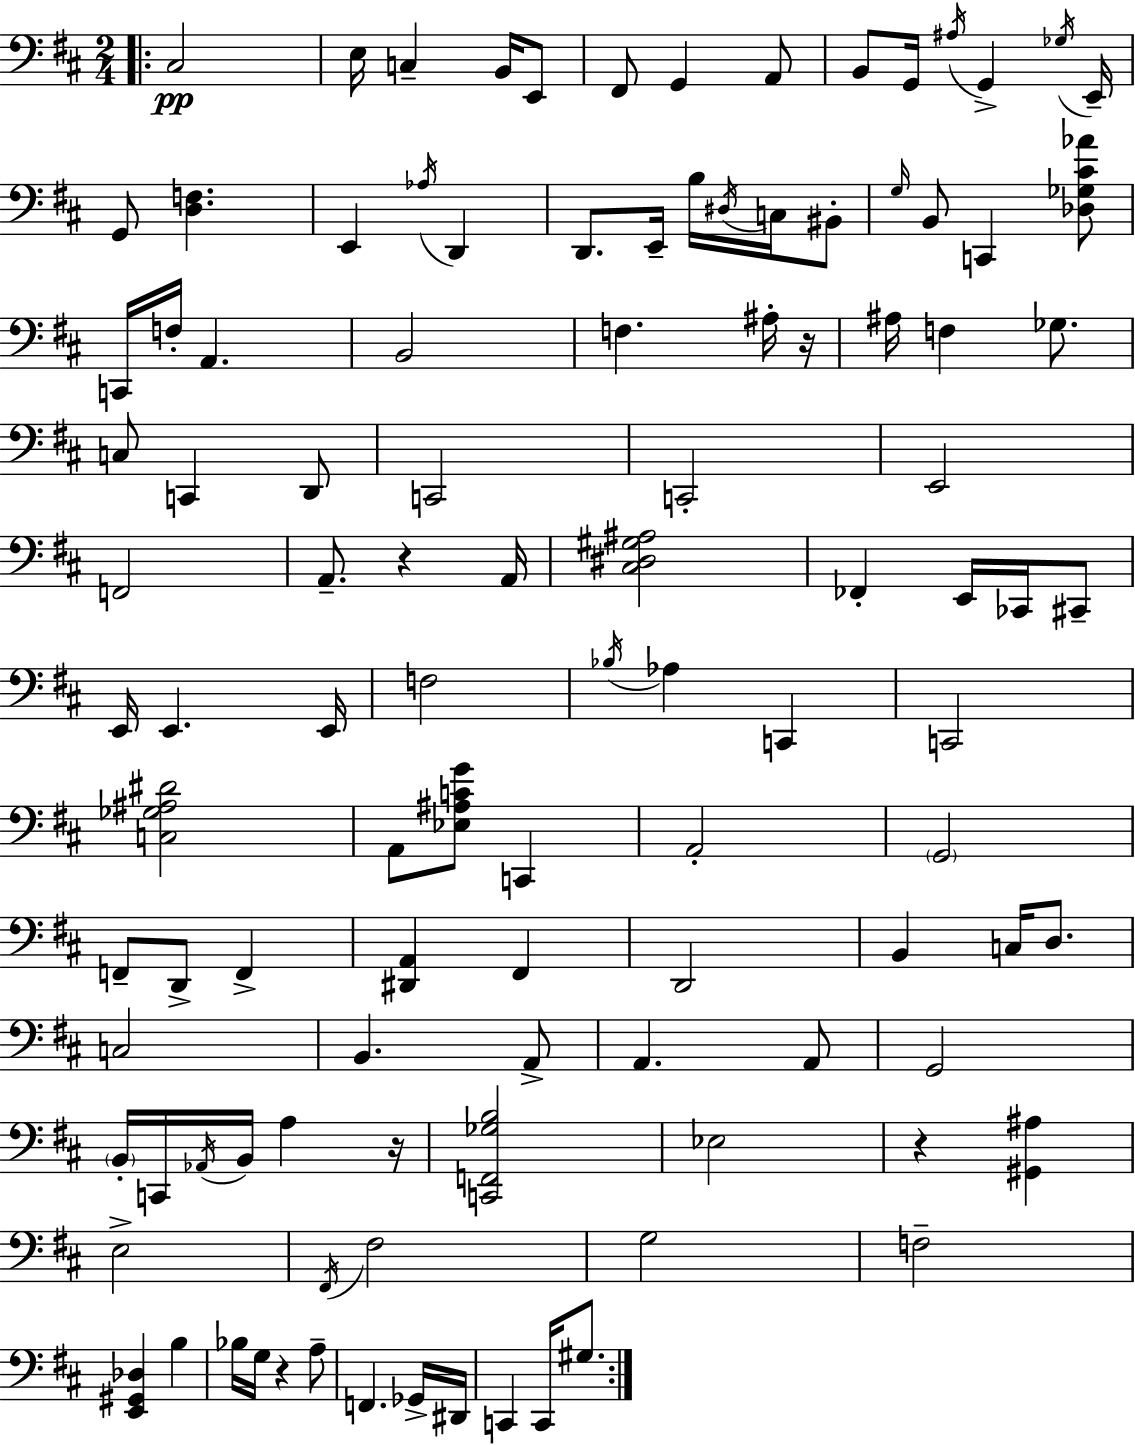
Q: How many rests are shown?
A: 5